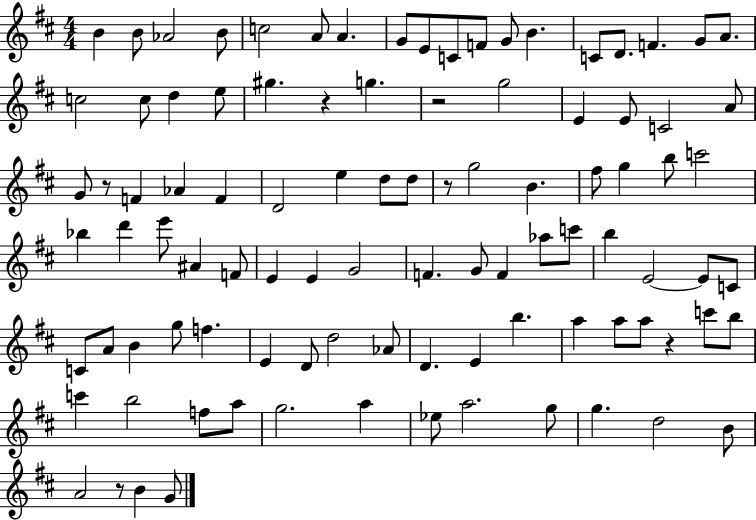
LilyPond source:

{
  \clef treble
  \numericTimeSignature
  \time 4/4
  \key d \major
  b'4 b'8 aes'2 b'8 | c''2 a'8 a'4. | g'8 e'8 c'8 f'8 g'8 b'4. | c'8 d'8. f'4. g'8 a'8. | \break c''2 c''8 d''4 e''8 | gis''4. r4 g''4. | r2 g''2 | e'4 e'8 c'2 a'8 | \break g'8 r8 f'4 aes'4 f'4 | d'2 e''4 d''8 d''8 | r8 g''2 b'4. | fis''8 g''4 b''8 c'''2 | \break bes''4 d'''4 e'''8 ais'4 f'8 | e'4 e'4 g'2 | f'4. g'8 f'4 aes''8 c'''8 | b''4 e'2~ e'8 c'8 | \break c'8 a'8 b'4 g''8 f''4. | e'4 d'8 d''2 aes'8 | d'4. e'4 b''4. | a''4 a''8 a''8 r4 c'''8 b''8 | \break c'''4 b''2 f''8 a''8 | g''2. a''4 | ees''8 a''2. g''8 | g''4. d''2 b'8 | \break a'2 r8 b'4 g'8 | \bar "|."
}